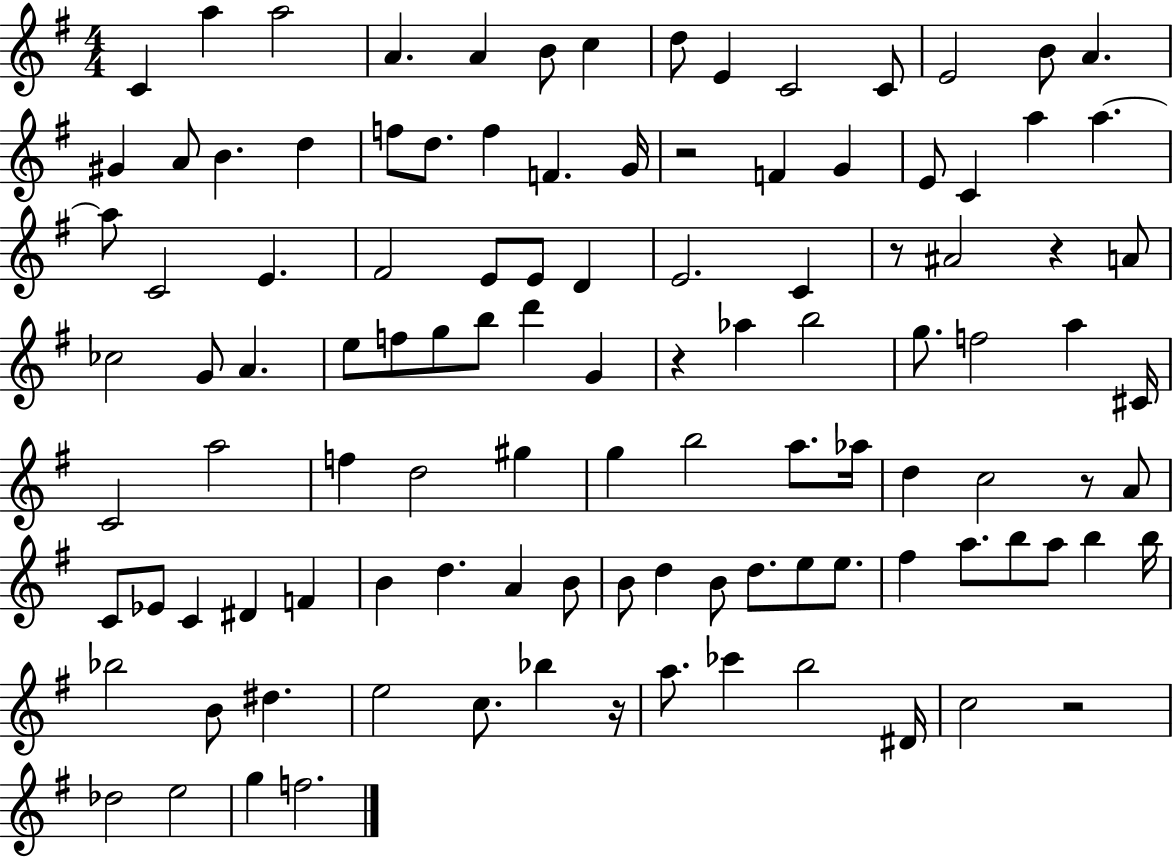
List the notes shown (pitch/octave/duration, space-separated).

C4/q A5/q A5/h A4/q. A4/q B4/e C5/q D5/e E4/q C4/h C4/e E4/h B4/e A4/q. G#4/q A4/e B4/q. D5/q F5/e D5/e. F5/q F4/q. G4/s R/h F4/q G4/q E4/e C4/q A5/q A5/q. A5/e C4/h E4/q. F#4/h E4/e E4/e D4/q E4/h. C4/q R/e A#4/h R/q A4/e Cb5/h G4/e A4/q. E5/e F5/e G5/e B5/e D6/q G4/q R/q Ab5/q B5/h G5/e. F5/h A5/q C#4/s C4/h A5/h F5/q D5/h G#5/q G5/q B5/h A5/e. Ab5/s D5/q C5/h R/e A4/e C4/e Eb4/e C4/q D#4/q F4/q B4/q D5/q. A4/q B4/e B4/e D5/q B4/e D5/e. E5/e E5/e. F#5/q A5/e. B5/e A5/e B5/q B5/s Bb5/h B4/e D#5/q. E5/h C5/e. Bb5/q R/s A5/e. Cb6/q B5/h D#4/s C5/h R/h Db5/h E5/h G5/q F5/h.